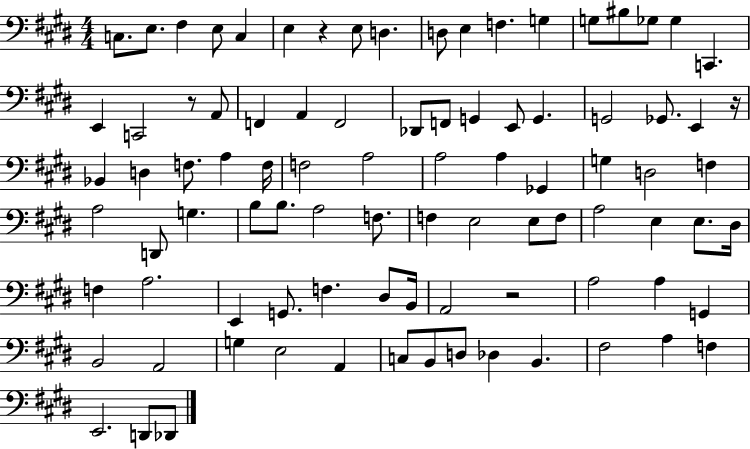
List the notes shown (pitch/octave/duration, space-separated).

C3/e. E3/e. F#3/q E3/e C3/q E3/q R/q E3/e D3/q. D3/e E3/q F3/q. G3/q G3/e B#3/e Gb3/e Gb3/q C2/q. E2/q C2/h R/e A2/e F2/q A2/q F2/h Db2/e F2/e G2/q E2/e G2/q. G2/h Gb2/e. E2/q R/s Bb2/q D3/q F3/e. A3/q F3/s F3/h A3/h A3/h A3/q Gb2/q G3/q D3/h F3/q A3/h D2/e G3/q. B3/e B3/e. A3/h F3/e. F3/q E3/h E3/e F3/e A3/h E3/q E3/e. D#3/s F3/q A3/h. E2/q G2/e. F3/q. D#3/e B2/s A2/h R/h A3/h A3/q G2/q B2/h A2/h G3/q E3/h A2/q C3/e B2/e D3/e Db3/q B2/q. F#3/h A3/q F3/q E2/h. D2/e Db2/e